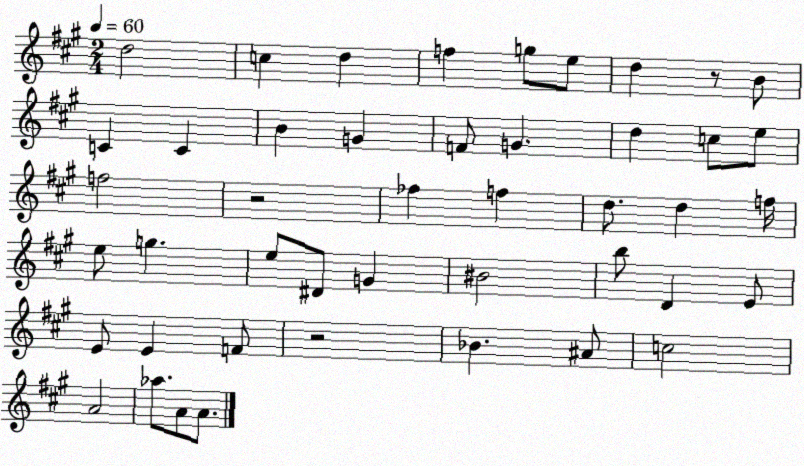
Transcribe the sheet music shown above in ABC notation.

X:1
T:
M:2/4
L:1/8
Q:1/4=60
K:A
d4 | =c2 d2 | =f2 =g e | d2 z B |
=C2 =C2 | B2 =G2 | =F =G3 | d2 =c e |
=f4 | z4 | _f2 =f2 | d3/2 d2 =f/2 |
e =g3 | e ^D =G2 | ^B4 | b D2 E |
E E2 =F | z4 | _B3 ^A | =c4 |
A4 | _a3/2 =A =A3/2 |]